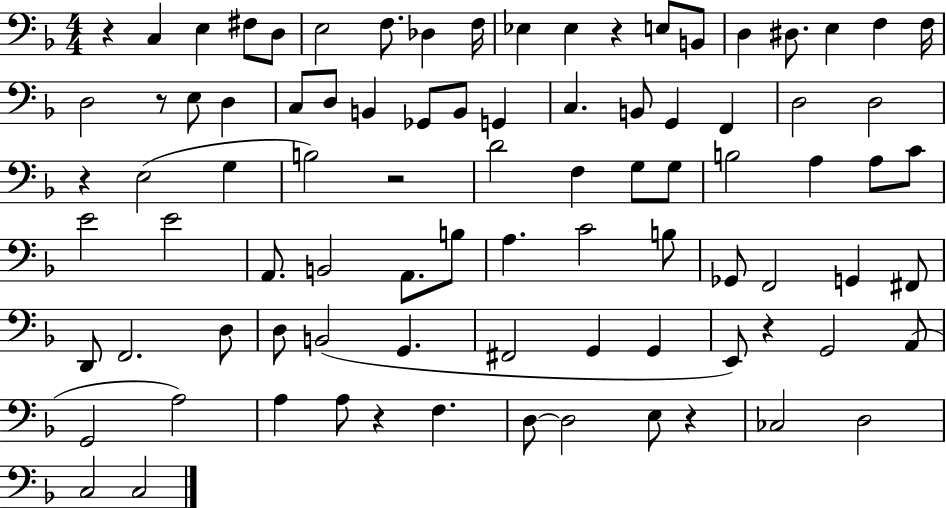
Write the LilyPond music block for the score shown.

{
  \clef bass
  \numericTimeSignature
  \time 4/4
  \key f \major
  r4 c4 e4 fis8 d8 | e2 f8. des4 f16 | ees4 ees4 r4 e8 b,8 | d4 dis8. e4 f4 f16 | \break d2 r8 e8 d4 | c8 d8 b,4 ges,8 b,8 g,4 | c4. b,8 g,4 f,4 | d2 d2 | \break r4 e2( g4 | b2) r2 | d'2 f4 g8 g8 | b2 a4 a8 c'8 | \break e'2 e'2 | a,8. b,2 a,8. b8 | a4. c'2 b8 | ges,8 f,2 g,4 fis,8 | \break d,8 f,2. d8 | d8 b,2( g,4. | fis,2 g,4 g,4 | e,8) r4 g,2 a,8( | \break g,2 a2) | a4 a8 r4 f4. | d8~ d2 e8 r4 | ces2 d2 | \break c2 c2 | \bar "|."
}